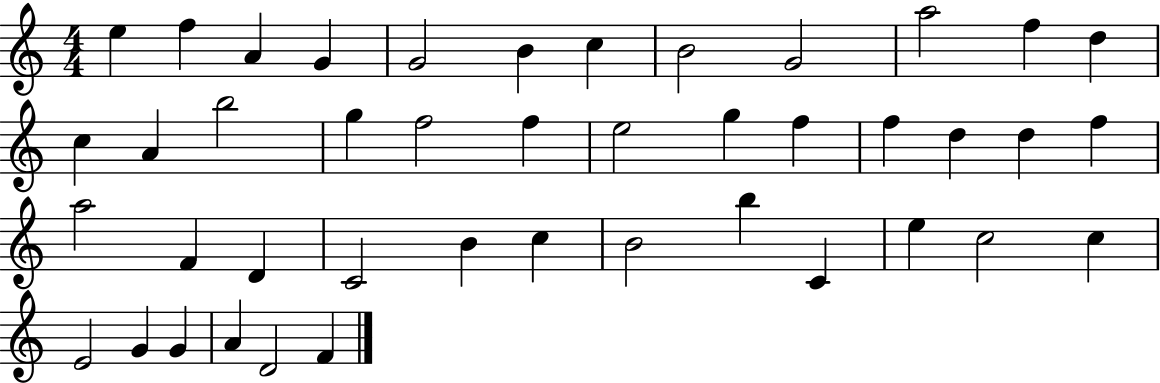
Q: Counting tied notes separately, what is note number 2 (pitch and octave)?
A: F5